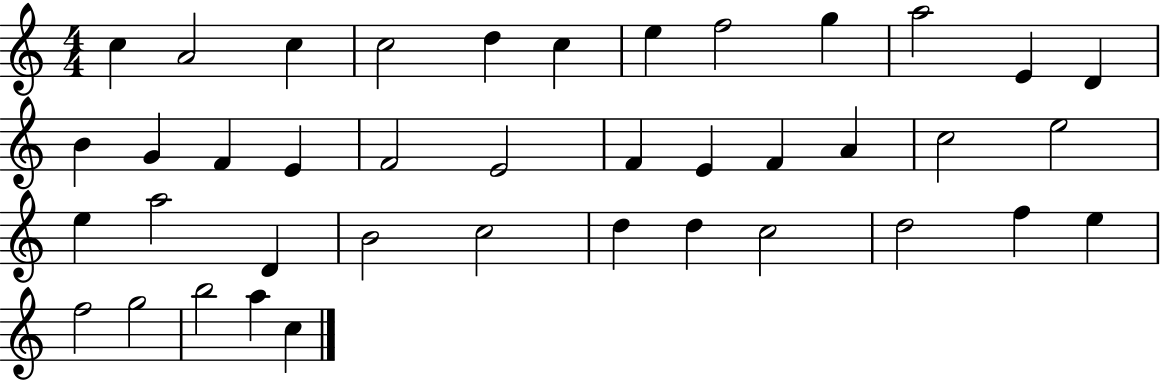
C5/q A4/h C5/q C5/h D5/q C5/q E5/q F5/h G5/q A5/h E4/q D4/q B4/q G4/q F4/q E4/q F4/h E4/h F4/q E4/q F4/q A4/q C5/h E5/h E5/q A5/h D4/q B4/h C5/h D5/q D5/q C5/h D5/h F5/q E5/q F5/h G5/h B5/h A5/q C5/q